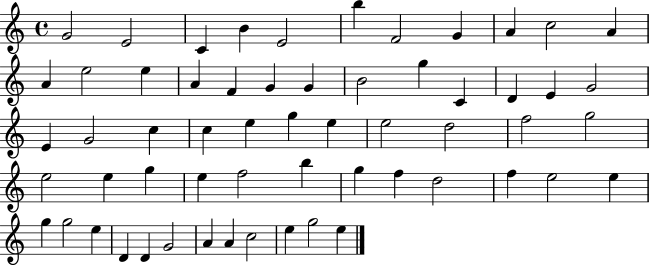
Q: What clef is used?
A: treble